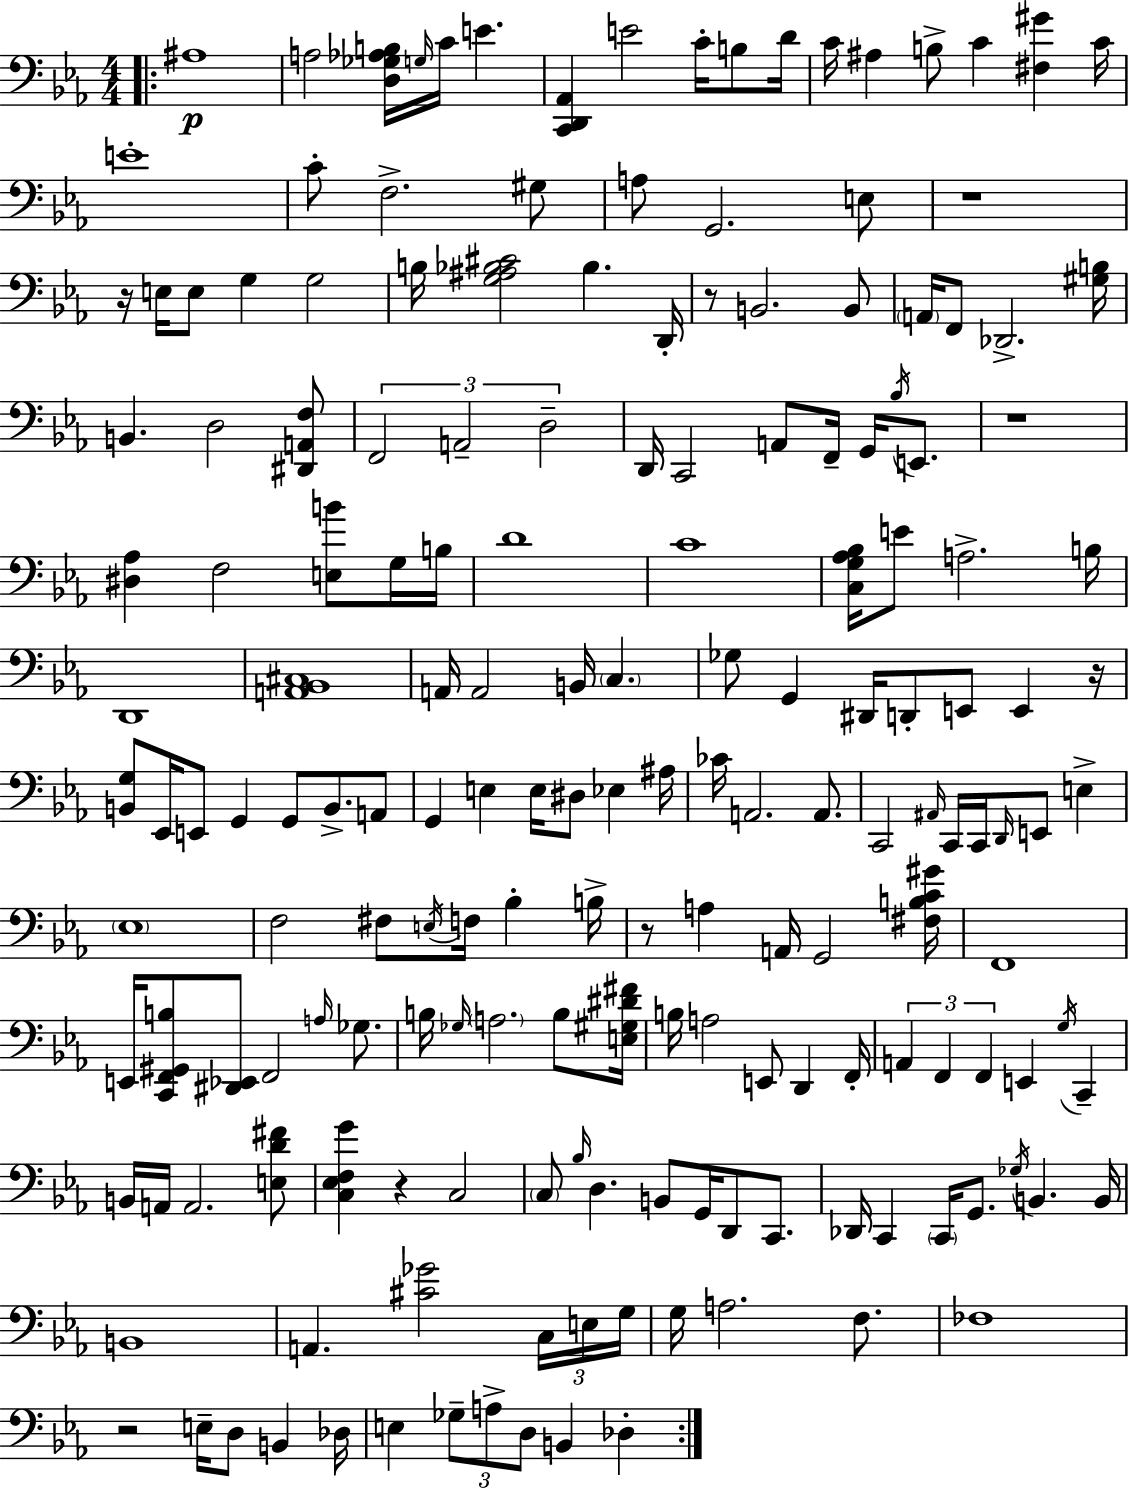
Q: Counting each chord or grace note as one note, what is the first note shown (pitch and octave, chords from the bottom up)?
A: A#3